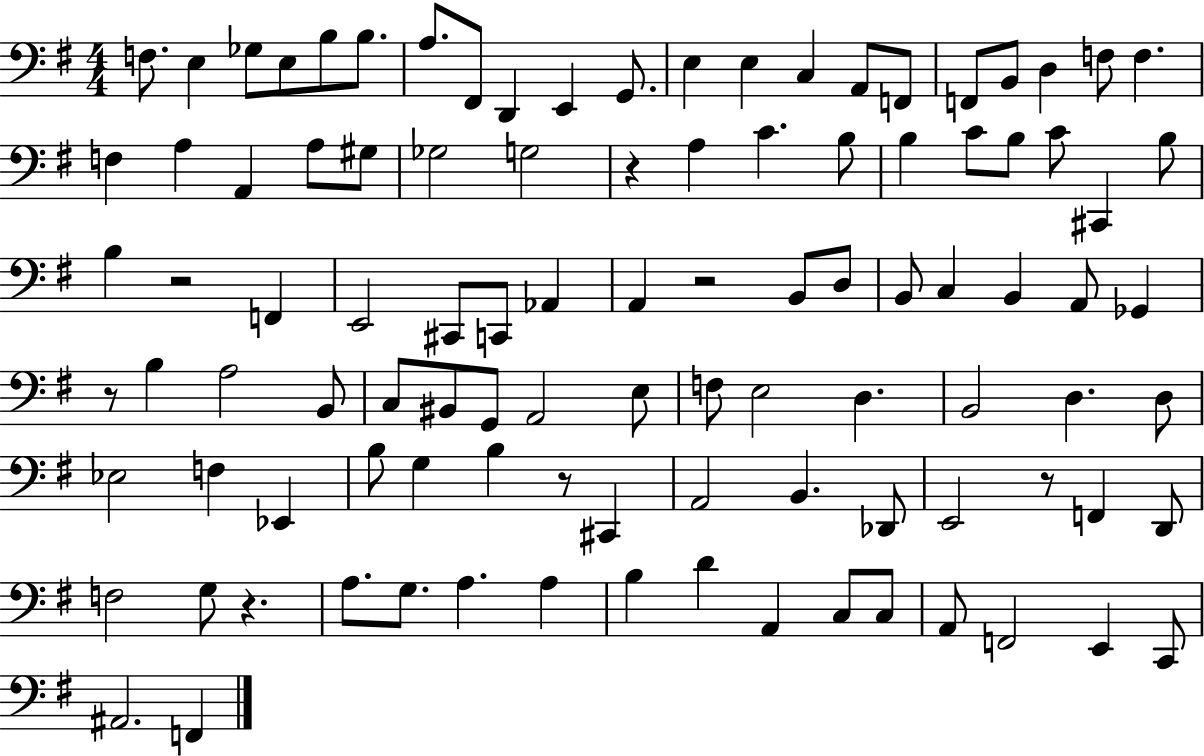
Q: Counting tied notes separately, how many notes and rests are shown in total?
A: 102